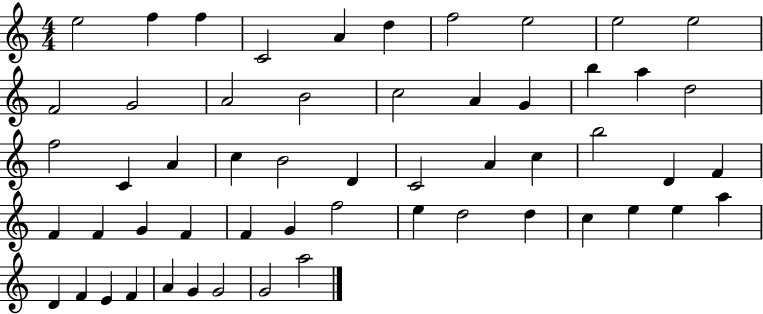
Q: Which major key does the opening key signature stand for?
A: C major